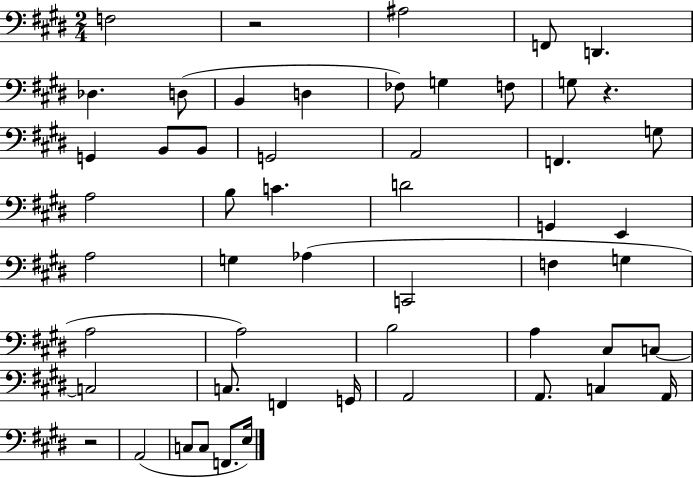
F3/h R/h A#3/h F2/e D2/q. Db3/q. D3/e B2/q D3/q Fb3/e G3/q F3/e G3/e R/q. G2/q B2/e B2/e G2/h A2/h F2/q. G3/e A3/h B3/e C4/q. D4/h G2/q E2/q A3/h G3/q Ab3/q C2/h F3/q G3/q A3/h A3/h B3/h A3/q C#3/e C3/e C3/h C3/e. F2/q G2/s A2/h A2/e. C3/q A2/s R/h A2/h C3/e C3/e F2/e. E3/s